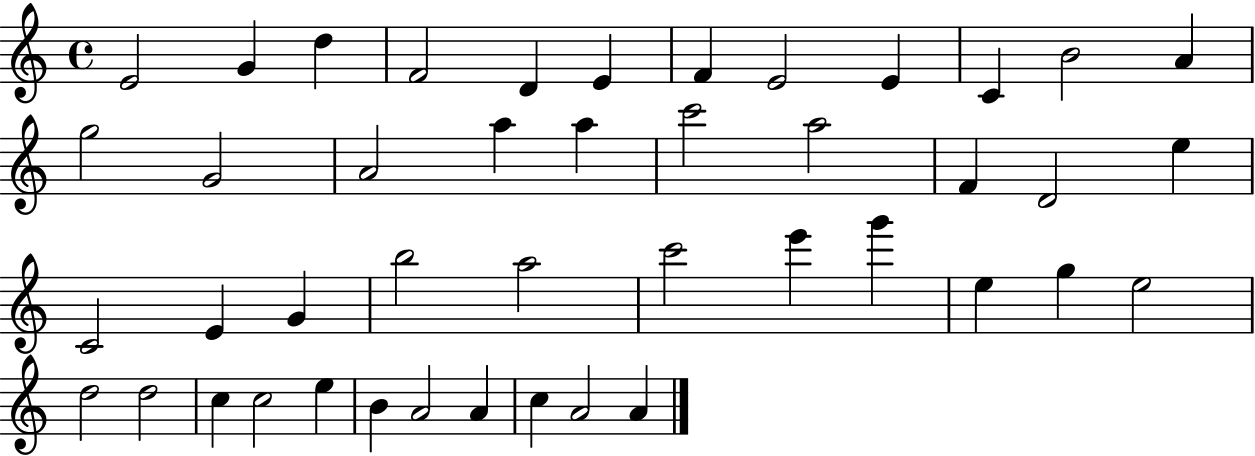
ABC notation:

X:1
T:
M:C
L:1/8
K:C
E4 G2 d2 | F4 D2 E2 | F2 E4 E2 | C2 B4 A2 |
g4 G4 | A4 a2 a2 | c'4 a4 | F2 D4 e2 |
C4 E2 G2 | b4 a4 | c'4 e'2 g'2 | e2 g2 e4 |
d4 d4 | c2 c4 e2 | B2 A4 A2 | c2 A4 A2 |]